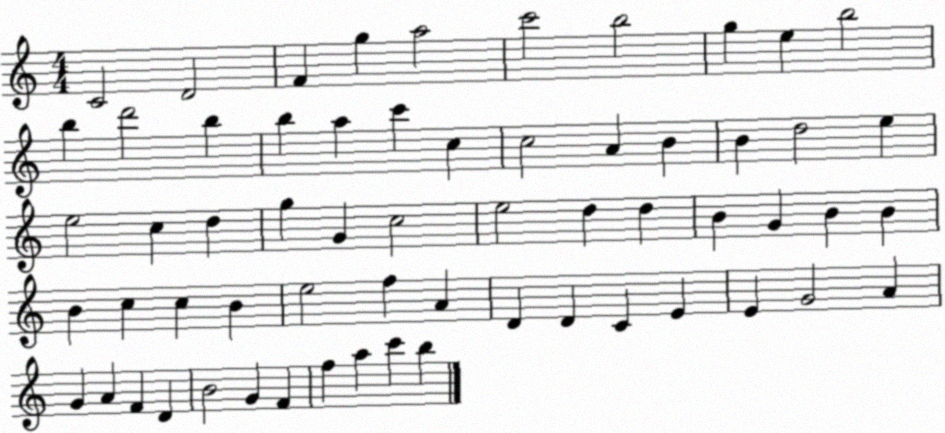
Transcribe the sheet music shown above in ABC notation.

X:1
T:
M:4/4
L:1/8
K:C
C4 D4 | F2 g2 a4 | c'4 b4 | g2 e2 b4 |
b2 d'4 b2 | b2 a2 c'2 c2 | c4 A2 B2 | B2 d4 e2 |
e4 c2 d2 | g2 G2 c4 | e4 d2 d2 | B2 G2 B2 B2 |
B2 c2 c2 B2 | e4 f2 A2 | D2 D2 C2 E2 | E2 G4 A2 |
G2 A2 F2 D2 | B4 G2 F2 | f2 a2 c'2 b2 |]